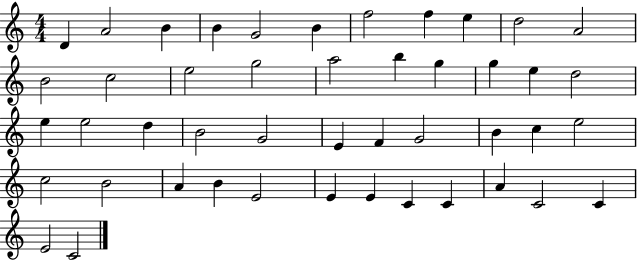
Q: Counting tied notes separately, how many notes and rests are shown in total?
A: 46